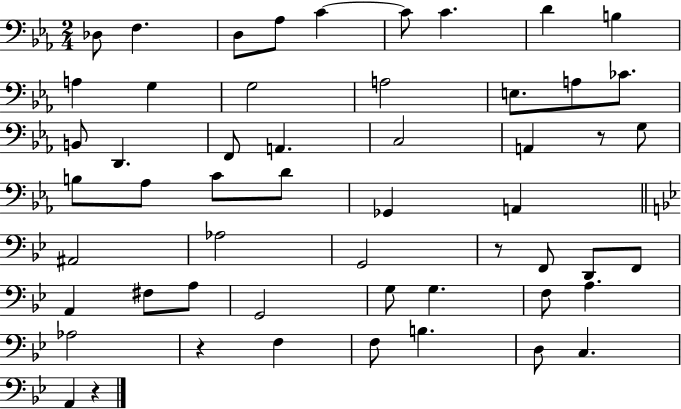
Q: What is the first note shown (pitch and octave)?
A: Db3